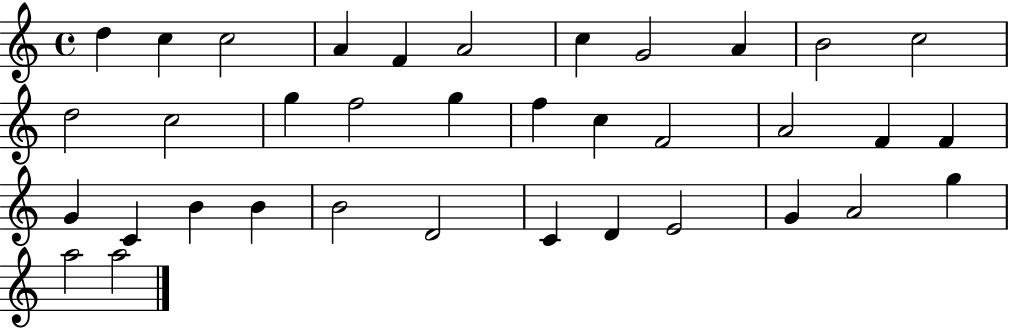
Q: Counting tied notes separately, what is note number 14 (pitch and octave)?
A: G5